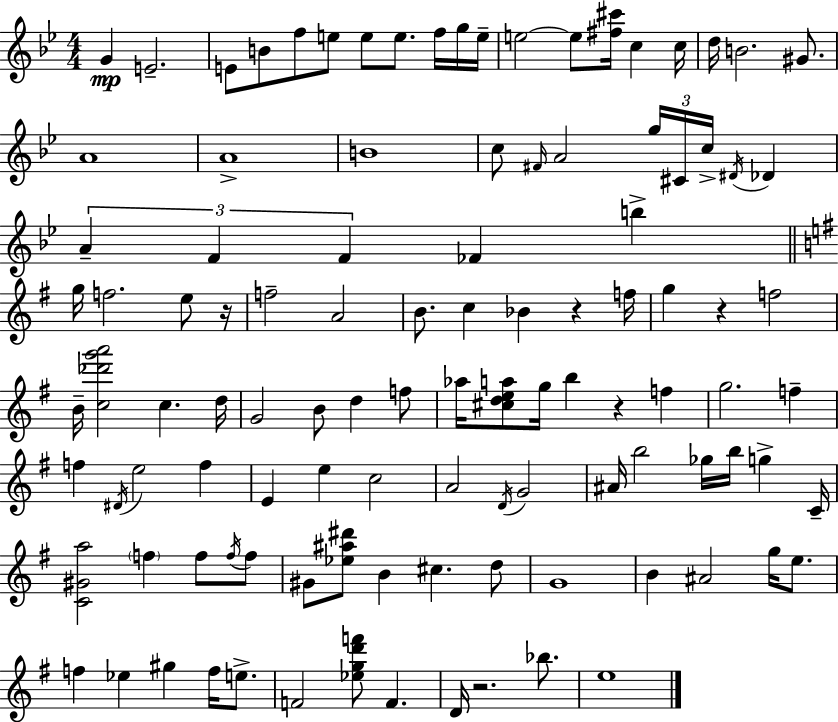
X:1
T:
M:4/4
L:1/8
K:Gm
!mp!G2 !tenuto!=E6 | =E =B f =e =e =e3/2 f/2 g/2 !tenuto!=e/2 | =e4- =e [^f^c']/2 =c2 =c/2 | d/2 =B6 ^G3/2 |
A8 | !accent!A8 | =B8 | c {^F/2} A4 (3g/2 ^C/2 !accent!=c/2 {/^D/2} _D2 |
(3!tenuto!A2 F2 F2 _F2 !accent!=b2 ||
K:G
g/2 =f6 e z/2 | !tenuto!=f4 A4 | B3/2 c2 _B2 z2 =f/2 | g2 z2 =f4 |
!tenuto!B/2 [c_d'g'a']4 c3 =d/2 | G4 B d2 =f | _a/2 [^cde=a] g/2 b2 z2 =f2 | g6 !tenuto!=f2 |
=f2 {/^D/2} e4 =f2 | E2 e2 c4 | A4 {/D/2} G4 | ^A/2 b4 _g/2 b/2 !accent!=g2 !tenuto!C/2 |
[C^Ga]4 =f2 =f {/=f/2} =f | ^G [_e^a^d'] B2 ^c3 =d | G8 | B2 ^A4 g/2 e3/2 |
=f2 _e2 ^g2 =f/2 !accent!=e3/2 | =F4 [_egd'=f'] =F3 | D/2 z6 _b3/2 | e8 |]